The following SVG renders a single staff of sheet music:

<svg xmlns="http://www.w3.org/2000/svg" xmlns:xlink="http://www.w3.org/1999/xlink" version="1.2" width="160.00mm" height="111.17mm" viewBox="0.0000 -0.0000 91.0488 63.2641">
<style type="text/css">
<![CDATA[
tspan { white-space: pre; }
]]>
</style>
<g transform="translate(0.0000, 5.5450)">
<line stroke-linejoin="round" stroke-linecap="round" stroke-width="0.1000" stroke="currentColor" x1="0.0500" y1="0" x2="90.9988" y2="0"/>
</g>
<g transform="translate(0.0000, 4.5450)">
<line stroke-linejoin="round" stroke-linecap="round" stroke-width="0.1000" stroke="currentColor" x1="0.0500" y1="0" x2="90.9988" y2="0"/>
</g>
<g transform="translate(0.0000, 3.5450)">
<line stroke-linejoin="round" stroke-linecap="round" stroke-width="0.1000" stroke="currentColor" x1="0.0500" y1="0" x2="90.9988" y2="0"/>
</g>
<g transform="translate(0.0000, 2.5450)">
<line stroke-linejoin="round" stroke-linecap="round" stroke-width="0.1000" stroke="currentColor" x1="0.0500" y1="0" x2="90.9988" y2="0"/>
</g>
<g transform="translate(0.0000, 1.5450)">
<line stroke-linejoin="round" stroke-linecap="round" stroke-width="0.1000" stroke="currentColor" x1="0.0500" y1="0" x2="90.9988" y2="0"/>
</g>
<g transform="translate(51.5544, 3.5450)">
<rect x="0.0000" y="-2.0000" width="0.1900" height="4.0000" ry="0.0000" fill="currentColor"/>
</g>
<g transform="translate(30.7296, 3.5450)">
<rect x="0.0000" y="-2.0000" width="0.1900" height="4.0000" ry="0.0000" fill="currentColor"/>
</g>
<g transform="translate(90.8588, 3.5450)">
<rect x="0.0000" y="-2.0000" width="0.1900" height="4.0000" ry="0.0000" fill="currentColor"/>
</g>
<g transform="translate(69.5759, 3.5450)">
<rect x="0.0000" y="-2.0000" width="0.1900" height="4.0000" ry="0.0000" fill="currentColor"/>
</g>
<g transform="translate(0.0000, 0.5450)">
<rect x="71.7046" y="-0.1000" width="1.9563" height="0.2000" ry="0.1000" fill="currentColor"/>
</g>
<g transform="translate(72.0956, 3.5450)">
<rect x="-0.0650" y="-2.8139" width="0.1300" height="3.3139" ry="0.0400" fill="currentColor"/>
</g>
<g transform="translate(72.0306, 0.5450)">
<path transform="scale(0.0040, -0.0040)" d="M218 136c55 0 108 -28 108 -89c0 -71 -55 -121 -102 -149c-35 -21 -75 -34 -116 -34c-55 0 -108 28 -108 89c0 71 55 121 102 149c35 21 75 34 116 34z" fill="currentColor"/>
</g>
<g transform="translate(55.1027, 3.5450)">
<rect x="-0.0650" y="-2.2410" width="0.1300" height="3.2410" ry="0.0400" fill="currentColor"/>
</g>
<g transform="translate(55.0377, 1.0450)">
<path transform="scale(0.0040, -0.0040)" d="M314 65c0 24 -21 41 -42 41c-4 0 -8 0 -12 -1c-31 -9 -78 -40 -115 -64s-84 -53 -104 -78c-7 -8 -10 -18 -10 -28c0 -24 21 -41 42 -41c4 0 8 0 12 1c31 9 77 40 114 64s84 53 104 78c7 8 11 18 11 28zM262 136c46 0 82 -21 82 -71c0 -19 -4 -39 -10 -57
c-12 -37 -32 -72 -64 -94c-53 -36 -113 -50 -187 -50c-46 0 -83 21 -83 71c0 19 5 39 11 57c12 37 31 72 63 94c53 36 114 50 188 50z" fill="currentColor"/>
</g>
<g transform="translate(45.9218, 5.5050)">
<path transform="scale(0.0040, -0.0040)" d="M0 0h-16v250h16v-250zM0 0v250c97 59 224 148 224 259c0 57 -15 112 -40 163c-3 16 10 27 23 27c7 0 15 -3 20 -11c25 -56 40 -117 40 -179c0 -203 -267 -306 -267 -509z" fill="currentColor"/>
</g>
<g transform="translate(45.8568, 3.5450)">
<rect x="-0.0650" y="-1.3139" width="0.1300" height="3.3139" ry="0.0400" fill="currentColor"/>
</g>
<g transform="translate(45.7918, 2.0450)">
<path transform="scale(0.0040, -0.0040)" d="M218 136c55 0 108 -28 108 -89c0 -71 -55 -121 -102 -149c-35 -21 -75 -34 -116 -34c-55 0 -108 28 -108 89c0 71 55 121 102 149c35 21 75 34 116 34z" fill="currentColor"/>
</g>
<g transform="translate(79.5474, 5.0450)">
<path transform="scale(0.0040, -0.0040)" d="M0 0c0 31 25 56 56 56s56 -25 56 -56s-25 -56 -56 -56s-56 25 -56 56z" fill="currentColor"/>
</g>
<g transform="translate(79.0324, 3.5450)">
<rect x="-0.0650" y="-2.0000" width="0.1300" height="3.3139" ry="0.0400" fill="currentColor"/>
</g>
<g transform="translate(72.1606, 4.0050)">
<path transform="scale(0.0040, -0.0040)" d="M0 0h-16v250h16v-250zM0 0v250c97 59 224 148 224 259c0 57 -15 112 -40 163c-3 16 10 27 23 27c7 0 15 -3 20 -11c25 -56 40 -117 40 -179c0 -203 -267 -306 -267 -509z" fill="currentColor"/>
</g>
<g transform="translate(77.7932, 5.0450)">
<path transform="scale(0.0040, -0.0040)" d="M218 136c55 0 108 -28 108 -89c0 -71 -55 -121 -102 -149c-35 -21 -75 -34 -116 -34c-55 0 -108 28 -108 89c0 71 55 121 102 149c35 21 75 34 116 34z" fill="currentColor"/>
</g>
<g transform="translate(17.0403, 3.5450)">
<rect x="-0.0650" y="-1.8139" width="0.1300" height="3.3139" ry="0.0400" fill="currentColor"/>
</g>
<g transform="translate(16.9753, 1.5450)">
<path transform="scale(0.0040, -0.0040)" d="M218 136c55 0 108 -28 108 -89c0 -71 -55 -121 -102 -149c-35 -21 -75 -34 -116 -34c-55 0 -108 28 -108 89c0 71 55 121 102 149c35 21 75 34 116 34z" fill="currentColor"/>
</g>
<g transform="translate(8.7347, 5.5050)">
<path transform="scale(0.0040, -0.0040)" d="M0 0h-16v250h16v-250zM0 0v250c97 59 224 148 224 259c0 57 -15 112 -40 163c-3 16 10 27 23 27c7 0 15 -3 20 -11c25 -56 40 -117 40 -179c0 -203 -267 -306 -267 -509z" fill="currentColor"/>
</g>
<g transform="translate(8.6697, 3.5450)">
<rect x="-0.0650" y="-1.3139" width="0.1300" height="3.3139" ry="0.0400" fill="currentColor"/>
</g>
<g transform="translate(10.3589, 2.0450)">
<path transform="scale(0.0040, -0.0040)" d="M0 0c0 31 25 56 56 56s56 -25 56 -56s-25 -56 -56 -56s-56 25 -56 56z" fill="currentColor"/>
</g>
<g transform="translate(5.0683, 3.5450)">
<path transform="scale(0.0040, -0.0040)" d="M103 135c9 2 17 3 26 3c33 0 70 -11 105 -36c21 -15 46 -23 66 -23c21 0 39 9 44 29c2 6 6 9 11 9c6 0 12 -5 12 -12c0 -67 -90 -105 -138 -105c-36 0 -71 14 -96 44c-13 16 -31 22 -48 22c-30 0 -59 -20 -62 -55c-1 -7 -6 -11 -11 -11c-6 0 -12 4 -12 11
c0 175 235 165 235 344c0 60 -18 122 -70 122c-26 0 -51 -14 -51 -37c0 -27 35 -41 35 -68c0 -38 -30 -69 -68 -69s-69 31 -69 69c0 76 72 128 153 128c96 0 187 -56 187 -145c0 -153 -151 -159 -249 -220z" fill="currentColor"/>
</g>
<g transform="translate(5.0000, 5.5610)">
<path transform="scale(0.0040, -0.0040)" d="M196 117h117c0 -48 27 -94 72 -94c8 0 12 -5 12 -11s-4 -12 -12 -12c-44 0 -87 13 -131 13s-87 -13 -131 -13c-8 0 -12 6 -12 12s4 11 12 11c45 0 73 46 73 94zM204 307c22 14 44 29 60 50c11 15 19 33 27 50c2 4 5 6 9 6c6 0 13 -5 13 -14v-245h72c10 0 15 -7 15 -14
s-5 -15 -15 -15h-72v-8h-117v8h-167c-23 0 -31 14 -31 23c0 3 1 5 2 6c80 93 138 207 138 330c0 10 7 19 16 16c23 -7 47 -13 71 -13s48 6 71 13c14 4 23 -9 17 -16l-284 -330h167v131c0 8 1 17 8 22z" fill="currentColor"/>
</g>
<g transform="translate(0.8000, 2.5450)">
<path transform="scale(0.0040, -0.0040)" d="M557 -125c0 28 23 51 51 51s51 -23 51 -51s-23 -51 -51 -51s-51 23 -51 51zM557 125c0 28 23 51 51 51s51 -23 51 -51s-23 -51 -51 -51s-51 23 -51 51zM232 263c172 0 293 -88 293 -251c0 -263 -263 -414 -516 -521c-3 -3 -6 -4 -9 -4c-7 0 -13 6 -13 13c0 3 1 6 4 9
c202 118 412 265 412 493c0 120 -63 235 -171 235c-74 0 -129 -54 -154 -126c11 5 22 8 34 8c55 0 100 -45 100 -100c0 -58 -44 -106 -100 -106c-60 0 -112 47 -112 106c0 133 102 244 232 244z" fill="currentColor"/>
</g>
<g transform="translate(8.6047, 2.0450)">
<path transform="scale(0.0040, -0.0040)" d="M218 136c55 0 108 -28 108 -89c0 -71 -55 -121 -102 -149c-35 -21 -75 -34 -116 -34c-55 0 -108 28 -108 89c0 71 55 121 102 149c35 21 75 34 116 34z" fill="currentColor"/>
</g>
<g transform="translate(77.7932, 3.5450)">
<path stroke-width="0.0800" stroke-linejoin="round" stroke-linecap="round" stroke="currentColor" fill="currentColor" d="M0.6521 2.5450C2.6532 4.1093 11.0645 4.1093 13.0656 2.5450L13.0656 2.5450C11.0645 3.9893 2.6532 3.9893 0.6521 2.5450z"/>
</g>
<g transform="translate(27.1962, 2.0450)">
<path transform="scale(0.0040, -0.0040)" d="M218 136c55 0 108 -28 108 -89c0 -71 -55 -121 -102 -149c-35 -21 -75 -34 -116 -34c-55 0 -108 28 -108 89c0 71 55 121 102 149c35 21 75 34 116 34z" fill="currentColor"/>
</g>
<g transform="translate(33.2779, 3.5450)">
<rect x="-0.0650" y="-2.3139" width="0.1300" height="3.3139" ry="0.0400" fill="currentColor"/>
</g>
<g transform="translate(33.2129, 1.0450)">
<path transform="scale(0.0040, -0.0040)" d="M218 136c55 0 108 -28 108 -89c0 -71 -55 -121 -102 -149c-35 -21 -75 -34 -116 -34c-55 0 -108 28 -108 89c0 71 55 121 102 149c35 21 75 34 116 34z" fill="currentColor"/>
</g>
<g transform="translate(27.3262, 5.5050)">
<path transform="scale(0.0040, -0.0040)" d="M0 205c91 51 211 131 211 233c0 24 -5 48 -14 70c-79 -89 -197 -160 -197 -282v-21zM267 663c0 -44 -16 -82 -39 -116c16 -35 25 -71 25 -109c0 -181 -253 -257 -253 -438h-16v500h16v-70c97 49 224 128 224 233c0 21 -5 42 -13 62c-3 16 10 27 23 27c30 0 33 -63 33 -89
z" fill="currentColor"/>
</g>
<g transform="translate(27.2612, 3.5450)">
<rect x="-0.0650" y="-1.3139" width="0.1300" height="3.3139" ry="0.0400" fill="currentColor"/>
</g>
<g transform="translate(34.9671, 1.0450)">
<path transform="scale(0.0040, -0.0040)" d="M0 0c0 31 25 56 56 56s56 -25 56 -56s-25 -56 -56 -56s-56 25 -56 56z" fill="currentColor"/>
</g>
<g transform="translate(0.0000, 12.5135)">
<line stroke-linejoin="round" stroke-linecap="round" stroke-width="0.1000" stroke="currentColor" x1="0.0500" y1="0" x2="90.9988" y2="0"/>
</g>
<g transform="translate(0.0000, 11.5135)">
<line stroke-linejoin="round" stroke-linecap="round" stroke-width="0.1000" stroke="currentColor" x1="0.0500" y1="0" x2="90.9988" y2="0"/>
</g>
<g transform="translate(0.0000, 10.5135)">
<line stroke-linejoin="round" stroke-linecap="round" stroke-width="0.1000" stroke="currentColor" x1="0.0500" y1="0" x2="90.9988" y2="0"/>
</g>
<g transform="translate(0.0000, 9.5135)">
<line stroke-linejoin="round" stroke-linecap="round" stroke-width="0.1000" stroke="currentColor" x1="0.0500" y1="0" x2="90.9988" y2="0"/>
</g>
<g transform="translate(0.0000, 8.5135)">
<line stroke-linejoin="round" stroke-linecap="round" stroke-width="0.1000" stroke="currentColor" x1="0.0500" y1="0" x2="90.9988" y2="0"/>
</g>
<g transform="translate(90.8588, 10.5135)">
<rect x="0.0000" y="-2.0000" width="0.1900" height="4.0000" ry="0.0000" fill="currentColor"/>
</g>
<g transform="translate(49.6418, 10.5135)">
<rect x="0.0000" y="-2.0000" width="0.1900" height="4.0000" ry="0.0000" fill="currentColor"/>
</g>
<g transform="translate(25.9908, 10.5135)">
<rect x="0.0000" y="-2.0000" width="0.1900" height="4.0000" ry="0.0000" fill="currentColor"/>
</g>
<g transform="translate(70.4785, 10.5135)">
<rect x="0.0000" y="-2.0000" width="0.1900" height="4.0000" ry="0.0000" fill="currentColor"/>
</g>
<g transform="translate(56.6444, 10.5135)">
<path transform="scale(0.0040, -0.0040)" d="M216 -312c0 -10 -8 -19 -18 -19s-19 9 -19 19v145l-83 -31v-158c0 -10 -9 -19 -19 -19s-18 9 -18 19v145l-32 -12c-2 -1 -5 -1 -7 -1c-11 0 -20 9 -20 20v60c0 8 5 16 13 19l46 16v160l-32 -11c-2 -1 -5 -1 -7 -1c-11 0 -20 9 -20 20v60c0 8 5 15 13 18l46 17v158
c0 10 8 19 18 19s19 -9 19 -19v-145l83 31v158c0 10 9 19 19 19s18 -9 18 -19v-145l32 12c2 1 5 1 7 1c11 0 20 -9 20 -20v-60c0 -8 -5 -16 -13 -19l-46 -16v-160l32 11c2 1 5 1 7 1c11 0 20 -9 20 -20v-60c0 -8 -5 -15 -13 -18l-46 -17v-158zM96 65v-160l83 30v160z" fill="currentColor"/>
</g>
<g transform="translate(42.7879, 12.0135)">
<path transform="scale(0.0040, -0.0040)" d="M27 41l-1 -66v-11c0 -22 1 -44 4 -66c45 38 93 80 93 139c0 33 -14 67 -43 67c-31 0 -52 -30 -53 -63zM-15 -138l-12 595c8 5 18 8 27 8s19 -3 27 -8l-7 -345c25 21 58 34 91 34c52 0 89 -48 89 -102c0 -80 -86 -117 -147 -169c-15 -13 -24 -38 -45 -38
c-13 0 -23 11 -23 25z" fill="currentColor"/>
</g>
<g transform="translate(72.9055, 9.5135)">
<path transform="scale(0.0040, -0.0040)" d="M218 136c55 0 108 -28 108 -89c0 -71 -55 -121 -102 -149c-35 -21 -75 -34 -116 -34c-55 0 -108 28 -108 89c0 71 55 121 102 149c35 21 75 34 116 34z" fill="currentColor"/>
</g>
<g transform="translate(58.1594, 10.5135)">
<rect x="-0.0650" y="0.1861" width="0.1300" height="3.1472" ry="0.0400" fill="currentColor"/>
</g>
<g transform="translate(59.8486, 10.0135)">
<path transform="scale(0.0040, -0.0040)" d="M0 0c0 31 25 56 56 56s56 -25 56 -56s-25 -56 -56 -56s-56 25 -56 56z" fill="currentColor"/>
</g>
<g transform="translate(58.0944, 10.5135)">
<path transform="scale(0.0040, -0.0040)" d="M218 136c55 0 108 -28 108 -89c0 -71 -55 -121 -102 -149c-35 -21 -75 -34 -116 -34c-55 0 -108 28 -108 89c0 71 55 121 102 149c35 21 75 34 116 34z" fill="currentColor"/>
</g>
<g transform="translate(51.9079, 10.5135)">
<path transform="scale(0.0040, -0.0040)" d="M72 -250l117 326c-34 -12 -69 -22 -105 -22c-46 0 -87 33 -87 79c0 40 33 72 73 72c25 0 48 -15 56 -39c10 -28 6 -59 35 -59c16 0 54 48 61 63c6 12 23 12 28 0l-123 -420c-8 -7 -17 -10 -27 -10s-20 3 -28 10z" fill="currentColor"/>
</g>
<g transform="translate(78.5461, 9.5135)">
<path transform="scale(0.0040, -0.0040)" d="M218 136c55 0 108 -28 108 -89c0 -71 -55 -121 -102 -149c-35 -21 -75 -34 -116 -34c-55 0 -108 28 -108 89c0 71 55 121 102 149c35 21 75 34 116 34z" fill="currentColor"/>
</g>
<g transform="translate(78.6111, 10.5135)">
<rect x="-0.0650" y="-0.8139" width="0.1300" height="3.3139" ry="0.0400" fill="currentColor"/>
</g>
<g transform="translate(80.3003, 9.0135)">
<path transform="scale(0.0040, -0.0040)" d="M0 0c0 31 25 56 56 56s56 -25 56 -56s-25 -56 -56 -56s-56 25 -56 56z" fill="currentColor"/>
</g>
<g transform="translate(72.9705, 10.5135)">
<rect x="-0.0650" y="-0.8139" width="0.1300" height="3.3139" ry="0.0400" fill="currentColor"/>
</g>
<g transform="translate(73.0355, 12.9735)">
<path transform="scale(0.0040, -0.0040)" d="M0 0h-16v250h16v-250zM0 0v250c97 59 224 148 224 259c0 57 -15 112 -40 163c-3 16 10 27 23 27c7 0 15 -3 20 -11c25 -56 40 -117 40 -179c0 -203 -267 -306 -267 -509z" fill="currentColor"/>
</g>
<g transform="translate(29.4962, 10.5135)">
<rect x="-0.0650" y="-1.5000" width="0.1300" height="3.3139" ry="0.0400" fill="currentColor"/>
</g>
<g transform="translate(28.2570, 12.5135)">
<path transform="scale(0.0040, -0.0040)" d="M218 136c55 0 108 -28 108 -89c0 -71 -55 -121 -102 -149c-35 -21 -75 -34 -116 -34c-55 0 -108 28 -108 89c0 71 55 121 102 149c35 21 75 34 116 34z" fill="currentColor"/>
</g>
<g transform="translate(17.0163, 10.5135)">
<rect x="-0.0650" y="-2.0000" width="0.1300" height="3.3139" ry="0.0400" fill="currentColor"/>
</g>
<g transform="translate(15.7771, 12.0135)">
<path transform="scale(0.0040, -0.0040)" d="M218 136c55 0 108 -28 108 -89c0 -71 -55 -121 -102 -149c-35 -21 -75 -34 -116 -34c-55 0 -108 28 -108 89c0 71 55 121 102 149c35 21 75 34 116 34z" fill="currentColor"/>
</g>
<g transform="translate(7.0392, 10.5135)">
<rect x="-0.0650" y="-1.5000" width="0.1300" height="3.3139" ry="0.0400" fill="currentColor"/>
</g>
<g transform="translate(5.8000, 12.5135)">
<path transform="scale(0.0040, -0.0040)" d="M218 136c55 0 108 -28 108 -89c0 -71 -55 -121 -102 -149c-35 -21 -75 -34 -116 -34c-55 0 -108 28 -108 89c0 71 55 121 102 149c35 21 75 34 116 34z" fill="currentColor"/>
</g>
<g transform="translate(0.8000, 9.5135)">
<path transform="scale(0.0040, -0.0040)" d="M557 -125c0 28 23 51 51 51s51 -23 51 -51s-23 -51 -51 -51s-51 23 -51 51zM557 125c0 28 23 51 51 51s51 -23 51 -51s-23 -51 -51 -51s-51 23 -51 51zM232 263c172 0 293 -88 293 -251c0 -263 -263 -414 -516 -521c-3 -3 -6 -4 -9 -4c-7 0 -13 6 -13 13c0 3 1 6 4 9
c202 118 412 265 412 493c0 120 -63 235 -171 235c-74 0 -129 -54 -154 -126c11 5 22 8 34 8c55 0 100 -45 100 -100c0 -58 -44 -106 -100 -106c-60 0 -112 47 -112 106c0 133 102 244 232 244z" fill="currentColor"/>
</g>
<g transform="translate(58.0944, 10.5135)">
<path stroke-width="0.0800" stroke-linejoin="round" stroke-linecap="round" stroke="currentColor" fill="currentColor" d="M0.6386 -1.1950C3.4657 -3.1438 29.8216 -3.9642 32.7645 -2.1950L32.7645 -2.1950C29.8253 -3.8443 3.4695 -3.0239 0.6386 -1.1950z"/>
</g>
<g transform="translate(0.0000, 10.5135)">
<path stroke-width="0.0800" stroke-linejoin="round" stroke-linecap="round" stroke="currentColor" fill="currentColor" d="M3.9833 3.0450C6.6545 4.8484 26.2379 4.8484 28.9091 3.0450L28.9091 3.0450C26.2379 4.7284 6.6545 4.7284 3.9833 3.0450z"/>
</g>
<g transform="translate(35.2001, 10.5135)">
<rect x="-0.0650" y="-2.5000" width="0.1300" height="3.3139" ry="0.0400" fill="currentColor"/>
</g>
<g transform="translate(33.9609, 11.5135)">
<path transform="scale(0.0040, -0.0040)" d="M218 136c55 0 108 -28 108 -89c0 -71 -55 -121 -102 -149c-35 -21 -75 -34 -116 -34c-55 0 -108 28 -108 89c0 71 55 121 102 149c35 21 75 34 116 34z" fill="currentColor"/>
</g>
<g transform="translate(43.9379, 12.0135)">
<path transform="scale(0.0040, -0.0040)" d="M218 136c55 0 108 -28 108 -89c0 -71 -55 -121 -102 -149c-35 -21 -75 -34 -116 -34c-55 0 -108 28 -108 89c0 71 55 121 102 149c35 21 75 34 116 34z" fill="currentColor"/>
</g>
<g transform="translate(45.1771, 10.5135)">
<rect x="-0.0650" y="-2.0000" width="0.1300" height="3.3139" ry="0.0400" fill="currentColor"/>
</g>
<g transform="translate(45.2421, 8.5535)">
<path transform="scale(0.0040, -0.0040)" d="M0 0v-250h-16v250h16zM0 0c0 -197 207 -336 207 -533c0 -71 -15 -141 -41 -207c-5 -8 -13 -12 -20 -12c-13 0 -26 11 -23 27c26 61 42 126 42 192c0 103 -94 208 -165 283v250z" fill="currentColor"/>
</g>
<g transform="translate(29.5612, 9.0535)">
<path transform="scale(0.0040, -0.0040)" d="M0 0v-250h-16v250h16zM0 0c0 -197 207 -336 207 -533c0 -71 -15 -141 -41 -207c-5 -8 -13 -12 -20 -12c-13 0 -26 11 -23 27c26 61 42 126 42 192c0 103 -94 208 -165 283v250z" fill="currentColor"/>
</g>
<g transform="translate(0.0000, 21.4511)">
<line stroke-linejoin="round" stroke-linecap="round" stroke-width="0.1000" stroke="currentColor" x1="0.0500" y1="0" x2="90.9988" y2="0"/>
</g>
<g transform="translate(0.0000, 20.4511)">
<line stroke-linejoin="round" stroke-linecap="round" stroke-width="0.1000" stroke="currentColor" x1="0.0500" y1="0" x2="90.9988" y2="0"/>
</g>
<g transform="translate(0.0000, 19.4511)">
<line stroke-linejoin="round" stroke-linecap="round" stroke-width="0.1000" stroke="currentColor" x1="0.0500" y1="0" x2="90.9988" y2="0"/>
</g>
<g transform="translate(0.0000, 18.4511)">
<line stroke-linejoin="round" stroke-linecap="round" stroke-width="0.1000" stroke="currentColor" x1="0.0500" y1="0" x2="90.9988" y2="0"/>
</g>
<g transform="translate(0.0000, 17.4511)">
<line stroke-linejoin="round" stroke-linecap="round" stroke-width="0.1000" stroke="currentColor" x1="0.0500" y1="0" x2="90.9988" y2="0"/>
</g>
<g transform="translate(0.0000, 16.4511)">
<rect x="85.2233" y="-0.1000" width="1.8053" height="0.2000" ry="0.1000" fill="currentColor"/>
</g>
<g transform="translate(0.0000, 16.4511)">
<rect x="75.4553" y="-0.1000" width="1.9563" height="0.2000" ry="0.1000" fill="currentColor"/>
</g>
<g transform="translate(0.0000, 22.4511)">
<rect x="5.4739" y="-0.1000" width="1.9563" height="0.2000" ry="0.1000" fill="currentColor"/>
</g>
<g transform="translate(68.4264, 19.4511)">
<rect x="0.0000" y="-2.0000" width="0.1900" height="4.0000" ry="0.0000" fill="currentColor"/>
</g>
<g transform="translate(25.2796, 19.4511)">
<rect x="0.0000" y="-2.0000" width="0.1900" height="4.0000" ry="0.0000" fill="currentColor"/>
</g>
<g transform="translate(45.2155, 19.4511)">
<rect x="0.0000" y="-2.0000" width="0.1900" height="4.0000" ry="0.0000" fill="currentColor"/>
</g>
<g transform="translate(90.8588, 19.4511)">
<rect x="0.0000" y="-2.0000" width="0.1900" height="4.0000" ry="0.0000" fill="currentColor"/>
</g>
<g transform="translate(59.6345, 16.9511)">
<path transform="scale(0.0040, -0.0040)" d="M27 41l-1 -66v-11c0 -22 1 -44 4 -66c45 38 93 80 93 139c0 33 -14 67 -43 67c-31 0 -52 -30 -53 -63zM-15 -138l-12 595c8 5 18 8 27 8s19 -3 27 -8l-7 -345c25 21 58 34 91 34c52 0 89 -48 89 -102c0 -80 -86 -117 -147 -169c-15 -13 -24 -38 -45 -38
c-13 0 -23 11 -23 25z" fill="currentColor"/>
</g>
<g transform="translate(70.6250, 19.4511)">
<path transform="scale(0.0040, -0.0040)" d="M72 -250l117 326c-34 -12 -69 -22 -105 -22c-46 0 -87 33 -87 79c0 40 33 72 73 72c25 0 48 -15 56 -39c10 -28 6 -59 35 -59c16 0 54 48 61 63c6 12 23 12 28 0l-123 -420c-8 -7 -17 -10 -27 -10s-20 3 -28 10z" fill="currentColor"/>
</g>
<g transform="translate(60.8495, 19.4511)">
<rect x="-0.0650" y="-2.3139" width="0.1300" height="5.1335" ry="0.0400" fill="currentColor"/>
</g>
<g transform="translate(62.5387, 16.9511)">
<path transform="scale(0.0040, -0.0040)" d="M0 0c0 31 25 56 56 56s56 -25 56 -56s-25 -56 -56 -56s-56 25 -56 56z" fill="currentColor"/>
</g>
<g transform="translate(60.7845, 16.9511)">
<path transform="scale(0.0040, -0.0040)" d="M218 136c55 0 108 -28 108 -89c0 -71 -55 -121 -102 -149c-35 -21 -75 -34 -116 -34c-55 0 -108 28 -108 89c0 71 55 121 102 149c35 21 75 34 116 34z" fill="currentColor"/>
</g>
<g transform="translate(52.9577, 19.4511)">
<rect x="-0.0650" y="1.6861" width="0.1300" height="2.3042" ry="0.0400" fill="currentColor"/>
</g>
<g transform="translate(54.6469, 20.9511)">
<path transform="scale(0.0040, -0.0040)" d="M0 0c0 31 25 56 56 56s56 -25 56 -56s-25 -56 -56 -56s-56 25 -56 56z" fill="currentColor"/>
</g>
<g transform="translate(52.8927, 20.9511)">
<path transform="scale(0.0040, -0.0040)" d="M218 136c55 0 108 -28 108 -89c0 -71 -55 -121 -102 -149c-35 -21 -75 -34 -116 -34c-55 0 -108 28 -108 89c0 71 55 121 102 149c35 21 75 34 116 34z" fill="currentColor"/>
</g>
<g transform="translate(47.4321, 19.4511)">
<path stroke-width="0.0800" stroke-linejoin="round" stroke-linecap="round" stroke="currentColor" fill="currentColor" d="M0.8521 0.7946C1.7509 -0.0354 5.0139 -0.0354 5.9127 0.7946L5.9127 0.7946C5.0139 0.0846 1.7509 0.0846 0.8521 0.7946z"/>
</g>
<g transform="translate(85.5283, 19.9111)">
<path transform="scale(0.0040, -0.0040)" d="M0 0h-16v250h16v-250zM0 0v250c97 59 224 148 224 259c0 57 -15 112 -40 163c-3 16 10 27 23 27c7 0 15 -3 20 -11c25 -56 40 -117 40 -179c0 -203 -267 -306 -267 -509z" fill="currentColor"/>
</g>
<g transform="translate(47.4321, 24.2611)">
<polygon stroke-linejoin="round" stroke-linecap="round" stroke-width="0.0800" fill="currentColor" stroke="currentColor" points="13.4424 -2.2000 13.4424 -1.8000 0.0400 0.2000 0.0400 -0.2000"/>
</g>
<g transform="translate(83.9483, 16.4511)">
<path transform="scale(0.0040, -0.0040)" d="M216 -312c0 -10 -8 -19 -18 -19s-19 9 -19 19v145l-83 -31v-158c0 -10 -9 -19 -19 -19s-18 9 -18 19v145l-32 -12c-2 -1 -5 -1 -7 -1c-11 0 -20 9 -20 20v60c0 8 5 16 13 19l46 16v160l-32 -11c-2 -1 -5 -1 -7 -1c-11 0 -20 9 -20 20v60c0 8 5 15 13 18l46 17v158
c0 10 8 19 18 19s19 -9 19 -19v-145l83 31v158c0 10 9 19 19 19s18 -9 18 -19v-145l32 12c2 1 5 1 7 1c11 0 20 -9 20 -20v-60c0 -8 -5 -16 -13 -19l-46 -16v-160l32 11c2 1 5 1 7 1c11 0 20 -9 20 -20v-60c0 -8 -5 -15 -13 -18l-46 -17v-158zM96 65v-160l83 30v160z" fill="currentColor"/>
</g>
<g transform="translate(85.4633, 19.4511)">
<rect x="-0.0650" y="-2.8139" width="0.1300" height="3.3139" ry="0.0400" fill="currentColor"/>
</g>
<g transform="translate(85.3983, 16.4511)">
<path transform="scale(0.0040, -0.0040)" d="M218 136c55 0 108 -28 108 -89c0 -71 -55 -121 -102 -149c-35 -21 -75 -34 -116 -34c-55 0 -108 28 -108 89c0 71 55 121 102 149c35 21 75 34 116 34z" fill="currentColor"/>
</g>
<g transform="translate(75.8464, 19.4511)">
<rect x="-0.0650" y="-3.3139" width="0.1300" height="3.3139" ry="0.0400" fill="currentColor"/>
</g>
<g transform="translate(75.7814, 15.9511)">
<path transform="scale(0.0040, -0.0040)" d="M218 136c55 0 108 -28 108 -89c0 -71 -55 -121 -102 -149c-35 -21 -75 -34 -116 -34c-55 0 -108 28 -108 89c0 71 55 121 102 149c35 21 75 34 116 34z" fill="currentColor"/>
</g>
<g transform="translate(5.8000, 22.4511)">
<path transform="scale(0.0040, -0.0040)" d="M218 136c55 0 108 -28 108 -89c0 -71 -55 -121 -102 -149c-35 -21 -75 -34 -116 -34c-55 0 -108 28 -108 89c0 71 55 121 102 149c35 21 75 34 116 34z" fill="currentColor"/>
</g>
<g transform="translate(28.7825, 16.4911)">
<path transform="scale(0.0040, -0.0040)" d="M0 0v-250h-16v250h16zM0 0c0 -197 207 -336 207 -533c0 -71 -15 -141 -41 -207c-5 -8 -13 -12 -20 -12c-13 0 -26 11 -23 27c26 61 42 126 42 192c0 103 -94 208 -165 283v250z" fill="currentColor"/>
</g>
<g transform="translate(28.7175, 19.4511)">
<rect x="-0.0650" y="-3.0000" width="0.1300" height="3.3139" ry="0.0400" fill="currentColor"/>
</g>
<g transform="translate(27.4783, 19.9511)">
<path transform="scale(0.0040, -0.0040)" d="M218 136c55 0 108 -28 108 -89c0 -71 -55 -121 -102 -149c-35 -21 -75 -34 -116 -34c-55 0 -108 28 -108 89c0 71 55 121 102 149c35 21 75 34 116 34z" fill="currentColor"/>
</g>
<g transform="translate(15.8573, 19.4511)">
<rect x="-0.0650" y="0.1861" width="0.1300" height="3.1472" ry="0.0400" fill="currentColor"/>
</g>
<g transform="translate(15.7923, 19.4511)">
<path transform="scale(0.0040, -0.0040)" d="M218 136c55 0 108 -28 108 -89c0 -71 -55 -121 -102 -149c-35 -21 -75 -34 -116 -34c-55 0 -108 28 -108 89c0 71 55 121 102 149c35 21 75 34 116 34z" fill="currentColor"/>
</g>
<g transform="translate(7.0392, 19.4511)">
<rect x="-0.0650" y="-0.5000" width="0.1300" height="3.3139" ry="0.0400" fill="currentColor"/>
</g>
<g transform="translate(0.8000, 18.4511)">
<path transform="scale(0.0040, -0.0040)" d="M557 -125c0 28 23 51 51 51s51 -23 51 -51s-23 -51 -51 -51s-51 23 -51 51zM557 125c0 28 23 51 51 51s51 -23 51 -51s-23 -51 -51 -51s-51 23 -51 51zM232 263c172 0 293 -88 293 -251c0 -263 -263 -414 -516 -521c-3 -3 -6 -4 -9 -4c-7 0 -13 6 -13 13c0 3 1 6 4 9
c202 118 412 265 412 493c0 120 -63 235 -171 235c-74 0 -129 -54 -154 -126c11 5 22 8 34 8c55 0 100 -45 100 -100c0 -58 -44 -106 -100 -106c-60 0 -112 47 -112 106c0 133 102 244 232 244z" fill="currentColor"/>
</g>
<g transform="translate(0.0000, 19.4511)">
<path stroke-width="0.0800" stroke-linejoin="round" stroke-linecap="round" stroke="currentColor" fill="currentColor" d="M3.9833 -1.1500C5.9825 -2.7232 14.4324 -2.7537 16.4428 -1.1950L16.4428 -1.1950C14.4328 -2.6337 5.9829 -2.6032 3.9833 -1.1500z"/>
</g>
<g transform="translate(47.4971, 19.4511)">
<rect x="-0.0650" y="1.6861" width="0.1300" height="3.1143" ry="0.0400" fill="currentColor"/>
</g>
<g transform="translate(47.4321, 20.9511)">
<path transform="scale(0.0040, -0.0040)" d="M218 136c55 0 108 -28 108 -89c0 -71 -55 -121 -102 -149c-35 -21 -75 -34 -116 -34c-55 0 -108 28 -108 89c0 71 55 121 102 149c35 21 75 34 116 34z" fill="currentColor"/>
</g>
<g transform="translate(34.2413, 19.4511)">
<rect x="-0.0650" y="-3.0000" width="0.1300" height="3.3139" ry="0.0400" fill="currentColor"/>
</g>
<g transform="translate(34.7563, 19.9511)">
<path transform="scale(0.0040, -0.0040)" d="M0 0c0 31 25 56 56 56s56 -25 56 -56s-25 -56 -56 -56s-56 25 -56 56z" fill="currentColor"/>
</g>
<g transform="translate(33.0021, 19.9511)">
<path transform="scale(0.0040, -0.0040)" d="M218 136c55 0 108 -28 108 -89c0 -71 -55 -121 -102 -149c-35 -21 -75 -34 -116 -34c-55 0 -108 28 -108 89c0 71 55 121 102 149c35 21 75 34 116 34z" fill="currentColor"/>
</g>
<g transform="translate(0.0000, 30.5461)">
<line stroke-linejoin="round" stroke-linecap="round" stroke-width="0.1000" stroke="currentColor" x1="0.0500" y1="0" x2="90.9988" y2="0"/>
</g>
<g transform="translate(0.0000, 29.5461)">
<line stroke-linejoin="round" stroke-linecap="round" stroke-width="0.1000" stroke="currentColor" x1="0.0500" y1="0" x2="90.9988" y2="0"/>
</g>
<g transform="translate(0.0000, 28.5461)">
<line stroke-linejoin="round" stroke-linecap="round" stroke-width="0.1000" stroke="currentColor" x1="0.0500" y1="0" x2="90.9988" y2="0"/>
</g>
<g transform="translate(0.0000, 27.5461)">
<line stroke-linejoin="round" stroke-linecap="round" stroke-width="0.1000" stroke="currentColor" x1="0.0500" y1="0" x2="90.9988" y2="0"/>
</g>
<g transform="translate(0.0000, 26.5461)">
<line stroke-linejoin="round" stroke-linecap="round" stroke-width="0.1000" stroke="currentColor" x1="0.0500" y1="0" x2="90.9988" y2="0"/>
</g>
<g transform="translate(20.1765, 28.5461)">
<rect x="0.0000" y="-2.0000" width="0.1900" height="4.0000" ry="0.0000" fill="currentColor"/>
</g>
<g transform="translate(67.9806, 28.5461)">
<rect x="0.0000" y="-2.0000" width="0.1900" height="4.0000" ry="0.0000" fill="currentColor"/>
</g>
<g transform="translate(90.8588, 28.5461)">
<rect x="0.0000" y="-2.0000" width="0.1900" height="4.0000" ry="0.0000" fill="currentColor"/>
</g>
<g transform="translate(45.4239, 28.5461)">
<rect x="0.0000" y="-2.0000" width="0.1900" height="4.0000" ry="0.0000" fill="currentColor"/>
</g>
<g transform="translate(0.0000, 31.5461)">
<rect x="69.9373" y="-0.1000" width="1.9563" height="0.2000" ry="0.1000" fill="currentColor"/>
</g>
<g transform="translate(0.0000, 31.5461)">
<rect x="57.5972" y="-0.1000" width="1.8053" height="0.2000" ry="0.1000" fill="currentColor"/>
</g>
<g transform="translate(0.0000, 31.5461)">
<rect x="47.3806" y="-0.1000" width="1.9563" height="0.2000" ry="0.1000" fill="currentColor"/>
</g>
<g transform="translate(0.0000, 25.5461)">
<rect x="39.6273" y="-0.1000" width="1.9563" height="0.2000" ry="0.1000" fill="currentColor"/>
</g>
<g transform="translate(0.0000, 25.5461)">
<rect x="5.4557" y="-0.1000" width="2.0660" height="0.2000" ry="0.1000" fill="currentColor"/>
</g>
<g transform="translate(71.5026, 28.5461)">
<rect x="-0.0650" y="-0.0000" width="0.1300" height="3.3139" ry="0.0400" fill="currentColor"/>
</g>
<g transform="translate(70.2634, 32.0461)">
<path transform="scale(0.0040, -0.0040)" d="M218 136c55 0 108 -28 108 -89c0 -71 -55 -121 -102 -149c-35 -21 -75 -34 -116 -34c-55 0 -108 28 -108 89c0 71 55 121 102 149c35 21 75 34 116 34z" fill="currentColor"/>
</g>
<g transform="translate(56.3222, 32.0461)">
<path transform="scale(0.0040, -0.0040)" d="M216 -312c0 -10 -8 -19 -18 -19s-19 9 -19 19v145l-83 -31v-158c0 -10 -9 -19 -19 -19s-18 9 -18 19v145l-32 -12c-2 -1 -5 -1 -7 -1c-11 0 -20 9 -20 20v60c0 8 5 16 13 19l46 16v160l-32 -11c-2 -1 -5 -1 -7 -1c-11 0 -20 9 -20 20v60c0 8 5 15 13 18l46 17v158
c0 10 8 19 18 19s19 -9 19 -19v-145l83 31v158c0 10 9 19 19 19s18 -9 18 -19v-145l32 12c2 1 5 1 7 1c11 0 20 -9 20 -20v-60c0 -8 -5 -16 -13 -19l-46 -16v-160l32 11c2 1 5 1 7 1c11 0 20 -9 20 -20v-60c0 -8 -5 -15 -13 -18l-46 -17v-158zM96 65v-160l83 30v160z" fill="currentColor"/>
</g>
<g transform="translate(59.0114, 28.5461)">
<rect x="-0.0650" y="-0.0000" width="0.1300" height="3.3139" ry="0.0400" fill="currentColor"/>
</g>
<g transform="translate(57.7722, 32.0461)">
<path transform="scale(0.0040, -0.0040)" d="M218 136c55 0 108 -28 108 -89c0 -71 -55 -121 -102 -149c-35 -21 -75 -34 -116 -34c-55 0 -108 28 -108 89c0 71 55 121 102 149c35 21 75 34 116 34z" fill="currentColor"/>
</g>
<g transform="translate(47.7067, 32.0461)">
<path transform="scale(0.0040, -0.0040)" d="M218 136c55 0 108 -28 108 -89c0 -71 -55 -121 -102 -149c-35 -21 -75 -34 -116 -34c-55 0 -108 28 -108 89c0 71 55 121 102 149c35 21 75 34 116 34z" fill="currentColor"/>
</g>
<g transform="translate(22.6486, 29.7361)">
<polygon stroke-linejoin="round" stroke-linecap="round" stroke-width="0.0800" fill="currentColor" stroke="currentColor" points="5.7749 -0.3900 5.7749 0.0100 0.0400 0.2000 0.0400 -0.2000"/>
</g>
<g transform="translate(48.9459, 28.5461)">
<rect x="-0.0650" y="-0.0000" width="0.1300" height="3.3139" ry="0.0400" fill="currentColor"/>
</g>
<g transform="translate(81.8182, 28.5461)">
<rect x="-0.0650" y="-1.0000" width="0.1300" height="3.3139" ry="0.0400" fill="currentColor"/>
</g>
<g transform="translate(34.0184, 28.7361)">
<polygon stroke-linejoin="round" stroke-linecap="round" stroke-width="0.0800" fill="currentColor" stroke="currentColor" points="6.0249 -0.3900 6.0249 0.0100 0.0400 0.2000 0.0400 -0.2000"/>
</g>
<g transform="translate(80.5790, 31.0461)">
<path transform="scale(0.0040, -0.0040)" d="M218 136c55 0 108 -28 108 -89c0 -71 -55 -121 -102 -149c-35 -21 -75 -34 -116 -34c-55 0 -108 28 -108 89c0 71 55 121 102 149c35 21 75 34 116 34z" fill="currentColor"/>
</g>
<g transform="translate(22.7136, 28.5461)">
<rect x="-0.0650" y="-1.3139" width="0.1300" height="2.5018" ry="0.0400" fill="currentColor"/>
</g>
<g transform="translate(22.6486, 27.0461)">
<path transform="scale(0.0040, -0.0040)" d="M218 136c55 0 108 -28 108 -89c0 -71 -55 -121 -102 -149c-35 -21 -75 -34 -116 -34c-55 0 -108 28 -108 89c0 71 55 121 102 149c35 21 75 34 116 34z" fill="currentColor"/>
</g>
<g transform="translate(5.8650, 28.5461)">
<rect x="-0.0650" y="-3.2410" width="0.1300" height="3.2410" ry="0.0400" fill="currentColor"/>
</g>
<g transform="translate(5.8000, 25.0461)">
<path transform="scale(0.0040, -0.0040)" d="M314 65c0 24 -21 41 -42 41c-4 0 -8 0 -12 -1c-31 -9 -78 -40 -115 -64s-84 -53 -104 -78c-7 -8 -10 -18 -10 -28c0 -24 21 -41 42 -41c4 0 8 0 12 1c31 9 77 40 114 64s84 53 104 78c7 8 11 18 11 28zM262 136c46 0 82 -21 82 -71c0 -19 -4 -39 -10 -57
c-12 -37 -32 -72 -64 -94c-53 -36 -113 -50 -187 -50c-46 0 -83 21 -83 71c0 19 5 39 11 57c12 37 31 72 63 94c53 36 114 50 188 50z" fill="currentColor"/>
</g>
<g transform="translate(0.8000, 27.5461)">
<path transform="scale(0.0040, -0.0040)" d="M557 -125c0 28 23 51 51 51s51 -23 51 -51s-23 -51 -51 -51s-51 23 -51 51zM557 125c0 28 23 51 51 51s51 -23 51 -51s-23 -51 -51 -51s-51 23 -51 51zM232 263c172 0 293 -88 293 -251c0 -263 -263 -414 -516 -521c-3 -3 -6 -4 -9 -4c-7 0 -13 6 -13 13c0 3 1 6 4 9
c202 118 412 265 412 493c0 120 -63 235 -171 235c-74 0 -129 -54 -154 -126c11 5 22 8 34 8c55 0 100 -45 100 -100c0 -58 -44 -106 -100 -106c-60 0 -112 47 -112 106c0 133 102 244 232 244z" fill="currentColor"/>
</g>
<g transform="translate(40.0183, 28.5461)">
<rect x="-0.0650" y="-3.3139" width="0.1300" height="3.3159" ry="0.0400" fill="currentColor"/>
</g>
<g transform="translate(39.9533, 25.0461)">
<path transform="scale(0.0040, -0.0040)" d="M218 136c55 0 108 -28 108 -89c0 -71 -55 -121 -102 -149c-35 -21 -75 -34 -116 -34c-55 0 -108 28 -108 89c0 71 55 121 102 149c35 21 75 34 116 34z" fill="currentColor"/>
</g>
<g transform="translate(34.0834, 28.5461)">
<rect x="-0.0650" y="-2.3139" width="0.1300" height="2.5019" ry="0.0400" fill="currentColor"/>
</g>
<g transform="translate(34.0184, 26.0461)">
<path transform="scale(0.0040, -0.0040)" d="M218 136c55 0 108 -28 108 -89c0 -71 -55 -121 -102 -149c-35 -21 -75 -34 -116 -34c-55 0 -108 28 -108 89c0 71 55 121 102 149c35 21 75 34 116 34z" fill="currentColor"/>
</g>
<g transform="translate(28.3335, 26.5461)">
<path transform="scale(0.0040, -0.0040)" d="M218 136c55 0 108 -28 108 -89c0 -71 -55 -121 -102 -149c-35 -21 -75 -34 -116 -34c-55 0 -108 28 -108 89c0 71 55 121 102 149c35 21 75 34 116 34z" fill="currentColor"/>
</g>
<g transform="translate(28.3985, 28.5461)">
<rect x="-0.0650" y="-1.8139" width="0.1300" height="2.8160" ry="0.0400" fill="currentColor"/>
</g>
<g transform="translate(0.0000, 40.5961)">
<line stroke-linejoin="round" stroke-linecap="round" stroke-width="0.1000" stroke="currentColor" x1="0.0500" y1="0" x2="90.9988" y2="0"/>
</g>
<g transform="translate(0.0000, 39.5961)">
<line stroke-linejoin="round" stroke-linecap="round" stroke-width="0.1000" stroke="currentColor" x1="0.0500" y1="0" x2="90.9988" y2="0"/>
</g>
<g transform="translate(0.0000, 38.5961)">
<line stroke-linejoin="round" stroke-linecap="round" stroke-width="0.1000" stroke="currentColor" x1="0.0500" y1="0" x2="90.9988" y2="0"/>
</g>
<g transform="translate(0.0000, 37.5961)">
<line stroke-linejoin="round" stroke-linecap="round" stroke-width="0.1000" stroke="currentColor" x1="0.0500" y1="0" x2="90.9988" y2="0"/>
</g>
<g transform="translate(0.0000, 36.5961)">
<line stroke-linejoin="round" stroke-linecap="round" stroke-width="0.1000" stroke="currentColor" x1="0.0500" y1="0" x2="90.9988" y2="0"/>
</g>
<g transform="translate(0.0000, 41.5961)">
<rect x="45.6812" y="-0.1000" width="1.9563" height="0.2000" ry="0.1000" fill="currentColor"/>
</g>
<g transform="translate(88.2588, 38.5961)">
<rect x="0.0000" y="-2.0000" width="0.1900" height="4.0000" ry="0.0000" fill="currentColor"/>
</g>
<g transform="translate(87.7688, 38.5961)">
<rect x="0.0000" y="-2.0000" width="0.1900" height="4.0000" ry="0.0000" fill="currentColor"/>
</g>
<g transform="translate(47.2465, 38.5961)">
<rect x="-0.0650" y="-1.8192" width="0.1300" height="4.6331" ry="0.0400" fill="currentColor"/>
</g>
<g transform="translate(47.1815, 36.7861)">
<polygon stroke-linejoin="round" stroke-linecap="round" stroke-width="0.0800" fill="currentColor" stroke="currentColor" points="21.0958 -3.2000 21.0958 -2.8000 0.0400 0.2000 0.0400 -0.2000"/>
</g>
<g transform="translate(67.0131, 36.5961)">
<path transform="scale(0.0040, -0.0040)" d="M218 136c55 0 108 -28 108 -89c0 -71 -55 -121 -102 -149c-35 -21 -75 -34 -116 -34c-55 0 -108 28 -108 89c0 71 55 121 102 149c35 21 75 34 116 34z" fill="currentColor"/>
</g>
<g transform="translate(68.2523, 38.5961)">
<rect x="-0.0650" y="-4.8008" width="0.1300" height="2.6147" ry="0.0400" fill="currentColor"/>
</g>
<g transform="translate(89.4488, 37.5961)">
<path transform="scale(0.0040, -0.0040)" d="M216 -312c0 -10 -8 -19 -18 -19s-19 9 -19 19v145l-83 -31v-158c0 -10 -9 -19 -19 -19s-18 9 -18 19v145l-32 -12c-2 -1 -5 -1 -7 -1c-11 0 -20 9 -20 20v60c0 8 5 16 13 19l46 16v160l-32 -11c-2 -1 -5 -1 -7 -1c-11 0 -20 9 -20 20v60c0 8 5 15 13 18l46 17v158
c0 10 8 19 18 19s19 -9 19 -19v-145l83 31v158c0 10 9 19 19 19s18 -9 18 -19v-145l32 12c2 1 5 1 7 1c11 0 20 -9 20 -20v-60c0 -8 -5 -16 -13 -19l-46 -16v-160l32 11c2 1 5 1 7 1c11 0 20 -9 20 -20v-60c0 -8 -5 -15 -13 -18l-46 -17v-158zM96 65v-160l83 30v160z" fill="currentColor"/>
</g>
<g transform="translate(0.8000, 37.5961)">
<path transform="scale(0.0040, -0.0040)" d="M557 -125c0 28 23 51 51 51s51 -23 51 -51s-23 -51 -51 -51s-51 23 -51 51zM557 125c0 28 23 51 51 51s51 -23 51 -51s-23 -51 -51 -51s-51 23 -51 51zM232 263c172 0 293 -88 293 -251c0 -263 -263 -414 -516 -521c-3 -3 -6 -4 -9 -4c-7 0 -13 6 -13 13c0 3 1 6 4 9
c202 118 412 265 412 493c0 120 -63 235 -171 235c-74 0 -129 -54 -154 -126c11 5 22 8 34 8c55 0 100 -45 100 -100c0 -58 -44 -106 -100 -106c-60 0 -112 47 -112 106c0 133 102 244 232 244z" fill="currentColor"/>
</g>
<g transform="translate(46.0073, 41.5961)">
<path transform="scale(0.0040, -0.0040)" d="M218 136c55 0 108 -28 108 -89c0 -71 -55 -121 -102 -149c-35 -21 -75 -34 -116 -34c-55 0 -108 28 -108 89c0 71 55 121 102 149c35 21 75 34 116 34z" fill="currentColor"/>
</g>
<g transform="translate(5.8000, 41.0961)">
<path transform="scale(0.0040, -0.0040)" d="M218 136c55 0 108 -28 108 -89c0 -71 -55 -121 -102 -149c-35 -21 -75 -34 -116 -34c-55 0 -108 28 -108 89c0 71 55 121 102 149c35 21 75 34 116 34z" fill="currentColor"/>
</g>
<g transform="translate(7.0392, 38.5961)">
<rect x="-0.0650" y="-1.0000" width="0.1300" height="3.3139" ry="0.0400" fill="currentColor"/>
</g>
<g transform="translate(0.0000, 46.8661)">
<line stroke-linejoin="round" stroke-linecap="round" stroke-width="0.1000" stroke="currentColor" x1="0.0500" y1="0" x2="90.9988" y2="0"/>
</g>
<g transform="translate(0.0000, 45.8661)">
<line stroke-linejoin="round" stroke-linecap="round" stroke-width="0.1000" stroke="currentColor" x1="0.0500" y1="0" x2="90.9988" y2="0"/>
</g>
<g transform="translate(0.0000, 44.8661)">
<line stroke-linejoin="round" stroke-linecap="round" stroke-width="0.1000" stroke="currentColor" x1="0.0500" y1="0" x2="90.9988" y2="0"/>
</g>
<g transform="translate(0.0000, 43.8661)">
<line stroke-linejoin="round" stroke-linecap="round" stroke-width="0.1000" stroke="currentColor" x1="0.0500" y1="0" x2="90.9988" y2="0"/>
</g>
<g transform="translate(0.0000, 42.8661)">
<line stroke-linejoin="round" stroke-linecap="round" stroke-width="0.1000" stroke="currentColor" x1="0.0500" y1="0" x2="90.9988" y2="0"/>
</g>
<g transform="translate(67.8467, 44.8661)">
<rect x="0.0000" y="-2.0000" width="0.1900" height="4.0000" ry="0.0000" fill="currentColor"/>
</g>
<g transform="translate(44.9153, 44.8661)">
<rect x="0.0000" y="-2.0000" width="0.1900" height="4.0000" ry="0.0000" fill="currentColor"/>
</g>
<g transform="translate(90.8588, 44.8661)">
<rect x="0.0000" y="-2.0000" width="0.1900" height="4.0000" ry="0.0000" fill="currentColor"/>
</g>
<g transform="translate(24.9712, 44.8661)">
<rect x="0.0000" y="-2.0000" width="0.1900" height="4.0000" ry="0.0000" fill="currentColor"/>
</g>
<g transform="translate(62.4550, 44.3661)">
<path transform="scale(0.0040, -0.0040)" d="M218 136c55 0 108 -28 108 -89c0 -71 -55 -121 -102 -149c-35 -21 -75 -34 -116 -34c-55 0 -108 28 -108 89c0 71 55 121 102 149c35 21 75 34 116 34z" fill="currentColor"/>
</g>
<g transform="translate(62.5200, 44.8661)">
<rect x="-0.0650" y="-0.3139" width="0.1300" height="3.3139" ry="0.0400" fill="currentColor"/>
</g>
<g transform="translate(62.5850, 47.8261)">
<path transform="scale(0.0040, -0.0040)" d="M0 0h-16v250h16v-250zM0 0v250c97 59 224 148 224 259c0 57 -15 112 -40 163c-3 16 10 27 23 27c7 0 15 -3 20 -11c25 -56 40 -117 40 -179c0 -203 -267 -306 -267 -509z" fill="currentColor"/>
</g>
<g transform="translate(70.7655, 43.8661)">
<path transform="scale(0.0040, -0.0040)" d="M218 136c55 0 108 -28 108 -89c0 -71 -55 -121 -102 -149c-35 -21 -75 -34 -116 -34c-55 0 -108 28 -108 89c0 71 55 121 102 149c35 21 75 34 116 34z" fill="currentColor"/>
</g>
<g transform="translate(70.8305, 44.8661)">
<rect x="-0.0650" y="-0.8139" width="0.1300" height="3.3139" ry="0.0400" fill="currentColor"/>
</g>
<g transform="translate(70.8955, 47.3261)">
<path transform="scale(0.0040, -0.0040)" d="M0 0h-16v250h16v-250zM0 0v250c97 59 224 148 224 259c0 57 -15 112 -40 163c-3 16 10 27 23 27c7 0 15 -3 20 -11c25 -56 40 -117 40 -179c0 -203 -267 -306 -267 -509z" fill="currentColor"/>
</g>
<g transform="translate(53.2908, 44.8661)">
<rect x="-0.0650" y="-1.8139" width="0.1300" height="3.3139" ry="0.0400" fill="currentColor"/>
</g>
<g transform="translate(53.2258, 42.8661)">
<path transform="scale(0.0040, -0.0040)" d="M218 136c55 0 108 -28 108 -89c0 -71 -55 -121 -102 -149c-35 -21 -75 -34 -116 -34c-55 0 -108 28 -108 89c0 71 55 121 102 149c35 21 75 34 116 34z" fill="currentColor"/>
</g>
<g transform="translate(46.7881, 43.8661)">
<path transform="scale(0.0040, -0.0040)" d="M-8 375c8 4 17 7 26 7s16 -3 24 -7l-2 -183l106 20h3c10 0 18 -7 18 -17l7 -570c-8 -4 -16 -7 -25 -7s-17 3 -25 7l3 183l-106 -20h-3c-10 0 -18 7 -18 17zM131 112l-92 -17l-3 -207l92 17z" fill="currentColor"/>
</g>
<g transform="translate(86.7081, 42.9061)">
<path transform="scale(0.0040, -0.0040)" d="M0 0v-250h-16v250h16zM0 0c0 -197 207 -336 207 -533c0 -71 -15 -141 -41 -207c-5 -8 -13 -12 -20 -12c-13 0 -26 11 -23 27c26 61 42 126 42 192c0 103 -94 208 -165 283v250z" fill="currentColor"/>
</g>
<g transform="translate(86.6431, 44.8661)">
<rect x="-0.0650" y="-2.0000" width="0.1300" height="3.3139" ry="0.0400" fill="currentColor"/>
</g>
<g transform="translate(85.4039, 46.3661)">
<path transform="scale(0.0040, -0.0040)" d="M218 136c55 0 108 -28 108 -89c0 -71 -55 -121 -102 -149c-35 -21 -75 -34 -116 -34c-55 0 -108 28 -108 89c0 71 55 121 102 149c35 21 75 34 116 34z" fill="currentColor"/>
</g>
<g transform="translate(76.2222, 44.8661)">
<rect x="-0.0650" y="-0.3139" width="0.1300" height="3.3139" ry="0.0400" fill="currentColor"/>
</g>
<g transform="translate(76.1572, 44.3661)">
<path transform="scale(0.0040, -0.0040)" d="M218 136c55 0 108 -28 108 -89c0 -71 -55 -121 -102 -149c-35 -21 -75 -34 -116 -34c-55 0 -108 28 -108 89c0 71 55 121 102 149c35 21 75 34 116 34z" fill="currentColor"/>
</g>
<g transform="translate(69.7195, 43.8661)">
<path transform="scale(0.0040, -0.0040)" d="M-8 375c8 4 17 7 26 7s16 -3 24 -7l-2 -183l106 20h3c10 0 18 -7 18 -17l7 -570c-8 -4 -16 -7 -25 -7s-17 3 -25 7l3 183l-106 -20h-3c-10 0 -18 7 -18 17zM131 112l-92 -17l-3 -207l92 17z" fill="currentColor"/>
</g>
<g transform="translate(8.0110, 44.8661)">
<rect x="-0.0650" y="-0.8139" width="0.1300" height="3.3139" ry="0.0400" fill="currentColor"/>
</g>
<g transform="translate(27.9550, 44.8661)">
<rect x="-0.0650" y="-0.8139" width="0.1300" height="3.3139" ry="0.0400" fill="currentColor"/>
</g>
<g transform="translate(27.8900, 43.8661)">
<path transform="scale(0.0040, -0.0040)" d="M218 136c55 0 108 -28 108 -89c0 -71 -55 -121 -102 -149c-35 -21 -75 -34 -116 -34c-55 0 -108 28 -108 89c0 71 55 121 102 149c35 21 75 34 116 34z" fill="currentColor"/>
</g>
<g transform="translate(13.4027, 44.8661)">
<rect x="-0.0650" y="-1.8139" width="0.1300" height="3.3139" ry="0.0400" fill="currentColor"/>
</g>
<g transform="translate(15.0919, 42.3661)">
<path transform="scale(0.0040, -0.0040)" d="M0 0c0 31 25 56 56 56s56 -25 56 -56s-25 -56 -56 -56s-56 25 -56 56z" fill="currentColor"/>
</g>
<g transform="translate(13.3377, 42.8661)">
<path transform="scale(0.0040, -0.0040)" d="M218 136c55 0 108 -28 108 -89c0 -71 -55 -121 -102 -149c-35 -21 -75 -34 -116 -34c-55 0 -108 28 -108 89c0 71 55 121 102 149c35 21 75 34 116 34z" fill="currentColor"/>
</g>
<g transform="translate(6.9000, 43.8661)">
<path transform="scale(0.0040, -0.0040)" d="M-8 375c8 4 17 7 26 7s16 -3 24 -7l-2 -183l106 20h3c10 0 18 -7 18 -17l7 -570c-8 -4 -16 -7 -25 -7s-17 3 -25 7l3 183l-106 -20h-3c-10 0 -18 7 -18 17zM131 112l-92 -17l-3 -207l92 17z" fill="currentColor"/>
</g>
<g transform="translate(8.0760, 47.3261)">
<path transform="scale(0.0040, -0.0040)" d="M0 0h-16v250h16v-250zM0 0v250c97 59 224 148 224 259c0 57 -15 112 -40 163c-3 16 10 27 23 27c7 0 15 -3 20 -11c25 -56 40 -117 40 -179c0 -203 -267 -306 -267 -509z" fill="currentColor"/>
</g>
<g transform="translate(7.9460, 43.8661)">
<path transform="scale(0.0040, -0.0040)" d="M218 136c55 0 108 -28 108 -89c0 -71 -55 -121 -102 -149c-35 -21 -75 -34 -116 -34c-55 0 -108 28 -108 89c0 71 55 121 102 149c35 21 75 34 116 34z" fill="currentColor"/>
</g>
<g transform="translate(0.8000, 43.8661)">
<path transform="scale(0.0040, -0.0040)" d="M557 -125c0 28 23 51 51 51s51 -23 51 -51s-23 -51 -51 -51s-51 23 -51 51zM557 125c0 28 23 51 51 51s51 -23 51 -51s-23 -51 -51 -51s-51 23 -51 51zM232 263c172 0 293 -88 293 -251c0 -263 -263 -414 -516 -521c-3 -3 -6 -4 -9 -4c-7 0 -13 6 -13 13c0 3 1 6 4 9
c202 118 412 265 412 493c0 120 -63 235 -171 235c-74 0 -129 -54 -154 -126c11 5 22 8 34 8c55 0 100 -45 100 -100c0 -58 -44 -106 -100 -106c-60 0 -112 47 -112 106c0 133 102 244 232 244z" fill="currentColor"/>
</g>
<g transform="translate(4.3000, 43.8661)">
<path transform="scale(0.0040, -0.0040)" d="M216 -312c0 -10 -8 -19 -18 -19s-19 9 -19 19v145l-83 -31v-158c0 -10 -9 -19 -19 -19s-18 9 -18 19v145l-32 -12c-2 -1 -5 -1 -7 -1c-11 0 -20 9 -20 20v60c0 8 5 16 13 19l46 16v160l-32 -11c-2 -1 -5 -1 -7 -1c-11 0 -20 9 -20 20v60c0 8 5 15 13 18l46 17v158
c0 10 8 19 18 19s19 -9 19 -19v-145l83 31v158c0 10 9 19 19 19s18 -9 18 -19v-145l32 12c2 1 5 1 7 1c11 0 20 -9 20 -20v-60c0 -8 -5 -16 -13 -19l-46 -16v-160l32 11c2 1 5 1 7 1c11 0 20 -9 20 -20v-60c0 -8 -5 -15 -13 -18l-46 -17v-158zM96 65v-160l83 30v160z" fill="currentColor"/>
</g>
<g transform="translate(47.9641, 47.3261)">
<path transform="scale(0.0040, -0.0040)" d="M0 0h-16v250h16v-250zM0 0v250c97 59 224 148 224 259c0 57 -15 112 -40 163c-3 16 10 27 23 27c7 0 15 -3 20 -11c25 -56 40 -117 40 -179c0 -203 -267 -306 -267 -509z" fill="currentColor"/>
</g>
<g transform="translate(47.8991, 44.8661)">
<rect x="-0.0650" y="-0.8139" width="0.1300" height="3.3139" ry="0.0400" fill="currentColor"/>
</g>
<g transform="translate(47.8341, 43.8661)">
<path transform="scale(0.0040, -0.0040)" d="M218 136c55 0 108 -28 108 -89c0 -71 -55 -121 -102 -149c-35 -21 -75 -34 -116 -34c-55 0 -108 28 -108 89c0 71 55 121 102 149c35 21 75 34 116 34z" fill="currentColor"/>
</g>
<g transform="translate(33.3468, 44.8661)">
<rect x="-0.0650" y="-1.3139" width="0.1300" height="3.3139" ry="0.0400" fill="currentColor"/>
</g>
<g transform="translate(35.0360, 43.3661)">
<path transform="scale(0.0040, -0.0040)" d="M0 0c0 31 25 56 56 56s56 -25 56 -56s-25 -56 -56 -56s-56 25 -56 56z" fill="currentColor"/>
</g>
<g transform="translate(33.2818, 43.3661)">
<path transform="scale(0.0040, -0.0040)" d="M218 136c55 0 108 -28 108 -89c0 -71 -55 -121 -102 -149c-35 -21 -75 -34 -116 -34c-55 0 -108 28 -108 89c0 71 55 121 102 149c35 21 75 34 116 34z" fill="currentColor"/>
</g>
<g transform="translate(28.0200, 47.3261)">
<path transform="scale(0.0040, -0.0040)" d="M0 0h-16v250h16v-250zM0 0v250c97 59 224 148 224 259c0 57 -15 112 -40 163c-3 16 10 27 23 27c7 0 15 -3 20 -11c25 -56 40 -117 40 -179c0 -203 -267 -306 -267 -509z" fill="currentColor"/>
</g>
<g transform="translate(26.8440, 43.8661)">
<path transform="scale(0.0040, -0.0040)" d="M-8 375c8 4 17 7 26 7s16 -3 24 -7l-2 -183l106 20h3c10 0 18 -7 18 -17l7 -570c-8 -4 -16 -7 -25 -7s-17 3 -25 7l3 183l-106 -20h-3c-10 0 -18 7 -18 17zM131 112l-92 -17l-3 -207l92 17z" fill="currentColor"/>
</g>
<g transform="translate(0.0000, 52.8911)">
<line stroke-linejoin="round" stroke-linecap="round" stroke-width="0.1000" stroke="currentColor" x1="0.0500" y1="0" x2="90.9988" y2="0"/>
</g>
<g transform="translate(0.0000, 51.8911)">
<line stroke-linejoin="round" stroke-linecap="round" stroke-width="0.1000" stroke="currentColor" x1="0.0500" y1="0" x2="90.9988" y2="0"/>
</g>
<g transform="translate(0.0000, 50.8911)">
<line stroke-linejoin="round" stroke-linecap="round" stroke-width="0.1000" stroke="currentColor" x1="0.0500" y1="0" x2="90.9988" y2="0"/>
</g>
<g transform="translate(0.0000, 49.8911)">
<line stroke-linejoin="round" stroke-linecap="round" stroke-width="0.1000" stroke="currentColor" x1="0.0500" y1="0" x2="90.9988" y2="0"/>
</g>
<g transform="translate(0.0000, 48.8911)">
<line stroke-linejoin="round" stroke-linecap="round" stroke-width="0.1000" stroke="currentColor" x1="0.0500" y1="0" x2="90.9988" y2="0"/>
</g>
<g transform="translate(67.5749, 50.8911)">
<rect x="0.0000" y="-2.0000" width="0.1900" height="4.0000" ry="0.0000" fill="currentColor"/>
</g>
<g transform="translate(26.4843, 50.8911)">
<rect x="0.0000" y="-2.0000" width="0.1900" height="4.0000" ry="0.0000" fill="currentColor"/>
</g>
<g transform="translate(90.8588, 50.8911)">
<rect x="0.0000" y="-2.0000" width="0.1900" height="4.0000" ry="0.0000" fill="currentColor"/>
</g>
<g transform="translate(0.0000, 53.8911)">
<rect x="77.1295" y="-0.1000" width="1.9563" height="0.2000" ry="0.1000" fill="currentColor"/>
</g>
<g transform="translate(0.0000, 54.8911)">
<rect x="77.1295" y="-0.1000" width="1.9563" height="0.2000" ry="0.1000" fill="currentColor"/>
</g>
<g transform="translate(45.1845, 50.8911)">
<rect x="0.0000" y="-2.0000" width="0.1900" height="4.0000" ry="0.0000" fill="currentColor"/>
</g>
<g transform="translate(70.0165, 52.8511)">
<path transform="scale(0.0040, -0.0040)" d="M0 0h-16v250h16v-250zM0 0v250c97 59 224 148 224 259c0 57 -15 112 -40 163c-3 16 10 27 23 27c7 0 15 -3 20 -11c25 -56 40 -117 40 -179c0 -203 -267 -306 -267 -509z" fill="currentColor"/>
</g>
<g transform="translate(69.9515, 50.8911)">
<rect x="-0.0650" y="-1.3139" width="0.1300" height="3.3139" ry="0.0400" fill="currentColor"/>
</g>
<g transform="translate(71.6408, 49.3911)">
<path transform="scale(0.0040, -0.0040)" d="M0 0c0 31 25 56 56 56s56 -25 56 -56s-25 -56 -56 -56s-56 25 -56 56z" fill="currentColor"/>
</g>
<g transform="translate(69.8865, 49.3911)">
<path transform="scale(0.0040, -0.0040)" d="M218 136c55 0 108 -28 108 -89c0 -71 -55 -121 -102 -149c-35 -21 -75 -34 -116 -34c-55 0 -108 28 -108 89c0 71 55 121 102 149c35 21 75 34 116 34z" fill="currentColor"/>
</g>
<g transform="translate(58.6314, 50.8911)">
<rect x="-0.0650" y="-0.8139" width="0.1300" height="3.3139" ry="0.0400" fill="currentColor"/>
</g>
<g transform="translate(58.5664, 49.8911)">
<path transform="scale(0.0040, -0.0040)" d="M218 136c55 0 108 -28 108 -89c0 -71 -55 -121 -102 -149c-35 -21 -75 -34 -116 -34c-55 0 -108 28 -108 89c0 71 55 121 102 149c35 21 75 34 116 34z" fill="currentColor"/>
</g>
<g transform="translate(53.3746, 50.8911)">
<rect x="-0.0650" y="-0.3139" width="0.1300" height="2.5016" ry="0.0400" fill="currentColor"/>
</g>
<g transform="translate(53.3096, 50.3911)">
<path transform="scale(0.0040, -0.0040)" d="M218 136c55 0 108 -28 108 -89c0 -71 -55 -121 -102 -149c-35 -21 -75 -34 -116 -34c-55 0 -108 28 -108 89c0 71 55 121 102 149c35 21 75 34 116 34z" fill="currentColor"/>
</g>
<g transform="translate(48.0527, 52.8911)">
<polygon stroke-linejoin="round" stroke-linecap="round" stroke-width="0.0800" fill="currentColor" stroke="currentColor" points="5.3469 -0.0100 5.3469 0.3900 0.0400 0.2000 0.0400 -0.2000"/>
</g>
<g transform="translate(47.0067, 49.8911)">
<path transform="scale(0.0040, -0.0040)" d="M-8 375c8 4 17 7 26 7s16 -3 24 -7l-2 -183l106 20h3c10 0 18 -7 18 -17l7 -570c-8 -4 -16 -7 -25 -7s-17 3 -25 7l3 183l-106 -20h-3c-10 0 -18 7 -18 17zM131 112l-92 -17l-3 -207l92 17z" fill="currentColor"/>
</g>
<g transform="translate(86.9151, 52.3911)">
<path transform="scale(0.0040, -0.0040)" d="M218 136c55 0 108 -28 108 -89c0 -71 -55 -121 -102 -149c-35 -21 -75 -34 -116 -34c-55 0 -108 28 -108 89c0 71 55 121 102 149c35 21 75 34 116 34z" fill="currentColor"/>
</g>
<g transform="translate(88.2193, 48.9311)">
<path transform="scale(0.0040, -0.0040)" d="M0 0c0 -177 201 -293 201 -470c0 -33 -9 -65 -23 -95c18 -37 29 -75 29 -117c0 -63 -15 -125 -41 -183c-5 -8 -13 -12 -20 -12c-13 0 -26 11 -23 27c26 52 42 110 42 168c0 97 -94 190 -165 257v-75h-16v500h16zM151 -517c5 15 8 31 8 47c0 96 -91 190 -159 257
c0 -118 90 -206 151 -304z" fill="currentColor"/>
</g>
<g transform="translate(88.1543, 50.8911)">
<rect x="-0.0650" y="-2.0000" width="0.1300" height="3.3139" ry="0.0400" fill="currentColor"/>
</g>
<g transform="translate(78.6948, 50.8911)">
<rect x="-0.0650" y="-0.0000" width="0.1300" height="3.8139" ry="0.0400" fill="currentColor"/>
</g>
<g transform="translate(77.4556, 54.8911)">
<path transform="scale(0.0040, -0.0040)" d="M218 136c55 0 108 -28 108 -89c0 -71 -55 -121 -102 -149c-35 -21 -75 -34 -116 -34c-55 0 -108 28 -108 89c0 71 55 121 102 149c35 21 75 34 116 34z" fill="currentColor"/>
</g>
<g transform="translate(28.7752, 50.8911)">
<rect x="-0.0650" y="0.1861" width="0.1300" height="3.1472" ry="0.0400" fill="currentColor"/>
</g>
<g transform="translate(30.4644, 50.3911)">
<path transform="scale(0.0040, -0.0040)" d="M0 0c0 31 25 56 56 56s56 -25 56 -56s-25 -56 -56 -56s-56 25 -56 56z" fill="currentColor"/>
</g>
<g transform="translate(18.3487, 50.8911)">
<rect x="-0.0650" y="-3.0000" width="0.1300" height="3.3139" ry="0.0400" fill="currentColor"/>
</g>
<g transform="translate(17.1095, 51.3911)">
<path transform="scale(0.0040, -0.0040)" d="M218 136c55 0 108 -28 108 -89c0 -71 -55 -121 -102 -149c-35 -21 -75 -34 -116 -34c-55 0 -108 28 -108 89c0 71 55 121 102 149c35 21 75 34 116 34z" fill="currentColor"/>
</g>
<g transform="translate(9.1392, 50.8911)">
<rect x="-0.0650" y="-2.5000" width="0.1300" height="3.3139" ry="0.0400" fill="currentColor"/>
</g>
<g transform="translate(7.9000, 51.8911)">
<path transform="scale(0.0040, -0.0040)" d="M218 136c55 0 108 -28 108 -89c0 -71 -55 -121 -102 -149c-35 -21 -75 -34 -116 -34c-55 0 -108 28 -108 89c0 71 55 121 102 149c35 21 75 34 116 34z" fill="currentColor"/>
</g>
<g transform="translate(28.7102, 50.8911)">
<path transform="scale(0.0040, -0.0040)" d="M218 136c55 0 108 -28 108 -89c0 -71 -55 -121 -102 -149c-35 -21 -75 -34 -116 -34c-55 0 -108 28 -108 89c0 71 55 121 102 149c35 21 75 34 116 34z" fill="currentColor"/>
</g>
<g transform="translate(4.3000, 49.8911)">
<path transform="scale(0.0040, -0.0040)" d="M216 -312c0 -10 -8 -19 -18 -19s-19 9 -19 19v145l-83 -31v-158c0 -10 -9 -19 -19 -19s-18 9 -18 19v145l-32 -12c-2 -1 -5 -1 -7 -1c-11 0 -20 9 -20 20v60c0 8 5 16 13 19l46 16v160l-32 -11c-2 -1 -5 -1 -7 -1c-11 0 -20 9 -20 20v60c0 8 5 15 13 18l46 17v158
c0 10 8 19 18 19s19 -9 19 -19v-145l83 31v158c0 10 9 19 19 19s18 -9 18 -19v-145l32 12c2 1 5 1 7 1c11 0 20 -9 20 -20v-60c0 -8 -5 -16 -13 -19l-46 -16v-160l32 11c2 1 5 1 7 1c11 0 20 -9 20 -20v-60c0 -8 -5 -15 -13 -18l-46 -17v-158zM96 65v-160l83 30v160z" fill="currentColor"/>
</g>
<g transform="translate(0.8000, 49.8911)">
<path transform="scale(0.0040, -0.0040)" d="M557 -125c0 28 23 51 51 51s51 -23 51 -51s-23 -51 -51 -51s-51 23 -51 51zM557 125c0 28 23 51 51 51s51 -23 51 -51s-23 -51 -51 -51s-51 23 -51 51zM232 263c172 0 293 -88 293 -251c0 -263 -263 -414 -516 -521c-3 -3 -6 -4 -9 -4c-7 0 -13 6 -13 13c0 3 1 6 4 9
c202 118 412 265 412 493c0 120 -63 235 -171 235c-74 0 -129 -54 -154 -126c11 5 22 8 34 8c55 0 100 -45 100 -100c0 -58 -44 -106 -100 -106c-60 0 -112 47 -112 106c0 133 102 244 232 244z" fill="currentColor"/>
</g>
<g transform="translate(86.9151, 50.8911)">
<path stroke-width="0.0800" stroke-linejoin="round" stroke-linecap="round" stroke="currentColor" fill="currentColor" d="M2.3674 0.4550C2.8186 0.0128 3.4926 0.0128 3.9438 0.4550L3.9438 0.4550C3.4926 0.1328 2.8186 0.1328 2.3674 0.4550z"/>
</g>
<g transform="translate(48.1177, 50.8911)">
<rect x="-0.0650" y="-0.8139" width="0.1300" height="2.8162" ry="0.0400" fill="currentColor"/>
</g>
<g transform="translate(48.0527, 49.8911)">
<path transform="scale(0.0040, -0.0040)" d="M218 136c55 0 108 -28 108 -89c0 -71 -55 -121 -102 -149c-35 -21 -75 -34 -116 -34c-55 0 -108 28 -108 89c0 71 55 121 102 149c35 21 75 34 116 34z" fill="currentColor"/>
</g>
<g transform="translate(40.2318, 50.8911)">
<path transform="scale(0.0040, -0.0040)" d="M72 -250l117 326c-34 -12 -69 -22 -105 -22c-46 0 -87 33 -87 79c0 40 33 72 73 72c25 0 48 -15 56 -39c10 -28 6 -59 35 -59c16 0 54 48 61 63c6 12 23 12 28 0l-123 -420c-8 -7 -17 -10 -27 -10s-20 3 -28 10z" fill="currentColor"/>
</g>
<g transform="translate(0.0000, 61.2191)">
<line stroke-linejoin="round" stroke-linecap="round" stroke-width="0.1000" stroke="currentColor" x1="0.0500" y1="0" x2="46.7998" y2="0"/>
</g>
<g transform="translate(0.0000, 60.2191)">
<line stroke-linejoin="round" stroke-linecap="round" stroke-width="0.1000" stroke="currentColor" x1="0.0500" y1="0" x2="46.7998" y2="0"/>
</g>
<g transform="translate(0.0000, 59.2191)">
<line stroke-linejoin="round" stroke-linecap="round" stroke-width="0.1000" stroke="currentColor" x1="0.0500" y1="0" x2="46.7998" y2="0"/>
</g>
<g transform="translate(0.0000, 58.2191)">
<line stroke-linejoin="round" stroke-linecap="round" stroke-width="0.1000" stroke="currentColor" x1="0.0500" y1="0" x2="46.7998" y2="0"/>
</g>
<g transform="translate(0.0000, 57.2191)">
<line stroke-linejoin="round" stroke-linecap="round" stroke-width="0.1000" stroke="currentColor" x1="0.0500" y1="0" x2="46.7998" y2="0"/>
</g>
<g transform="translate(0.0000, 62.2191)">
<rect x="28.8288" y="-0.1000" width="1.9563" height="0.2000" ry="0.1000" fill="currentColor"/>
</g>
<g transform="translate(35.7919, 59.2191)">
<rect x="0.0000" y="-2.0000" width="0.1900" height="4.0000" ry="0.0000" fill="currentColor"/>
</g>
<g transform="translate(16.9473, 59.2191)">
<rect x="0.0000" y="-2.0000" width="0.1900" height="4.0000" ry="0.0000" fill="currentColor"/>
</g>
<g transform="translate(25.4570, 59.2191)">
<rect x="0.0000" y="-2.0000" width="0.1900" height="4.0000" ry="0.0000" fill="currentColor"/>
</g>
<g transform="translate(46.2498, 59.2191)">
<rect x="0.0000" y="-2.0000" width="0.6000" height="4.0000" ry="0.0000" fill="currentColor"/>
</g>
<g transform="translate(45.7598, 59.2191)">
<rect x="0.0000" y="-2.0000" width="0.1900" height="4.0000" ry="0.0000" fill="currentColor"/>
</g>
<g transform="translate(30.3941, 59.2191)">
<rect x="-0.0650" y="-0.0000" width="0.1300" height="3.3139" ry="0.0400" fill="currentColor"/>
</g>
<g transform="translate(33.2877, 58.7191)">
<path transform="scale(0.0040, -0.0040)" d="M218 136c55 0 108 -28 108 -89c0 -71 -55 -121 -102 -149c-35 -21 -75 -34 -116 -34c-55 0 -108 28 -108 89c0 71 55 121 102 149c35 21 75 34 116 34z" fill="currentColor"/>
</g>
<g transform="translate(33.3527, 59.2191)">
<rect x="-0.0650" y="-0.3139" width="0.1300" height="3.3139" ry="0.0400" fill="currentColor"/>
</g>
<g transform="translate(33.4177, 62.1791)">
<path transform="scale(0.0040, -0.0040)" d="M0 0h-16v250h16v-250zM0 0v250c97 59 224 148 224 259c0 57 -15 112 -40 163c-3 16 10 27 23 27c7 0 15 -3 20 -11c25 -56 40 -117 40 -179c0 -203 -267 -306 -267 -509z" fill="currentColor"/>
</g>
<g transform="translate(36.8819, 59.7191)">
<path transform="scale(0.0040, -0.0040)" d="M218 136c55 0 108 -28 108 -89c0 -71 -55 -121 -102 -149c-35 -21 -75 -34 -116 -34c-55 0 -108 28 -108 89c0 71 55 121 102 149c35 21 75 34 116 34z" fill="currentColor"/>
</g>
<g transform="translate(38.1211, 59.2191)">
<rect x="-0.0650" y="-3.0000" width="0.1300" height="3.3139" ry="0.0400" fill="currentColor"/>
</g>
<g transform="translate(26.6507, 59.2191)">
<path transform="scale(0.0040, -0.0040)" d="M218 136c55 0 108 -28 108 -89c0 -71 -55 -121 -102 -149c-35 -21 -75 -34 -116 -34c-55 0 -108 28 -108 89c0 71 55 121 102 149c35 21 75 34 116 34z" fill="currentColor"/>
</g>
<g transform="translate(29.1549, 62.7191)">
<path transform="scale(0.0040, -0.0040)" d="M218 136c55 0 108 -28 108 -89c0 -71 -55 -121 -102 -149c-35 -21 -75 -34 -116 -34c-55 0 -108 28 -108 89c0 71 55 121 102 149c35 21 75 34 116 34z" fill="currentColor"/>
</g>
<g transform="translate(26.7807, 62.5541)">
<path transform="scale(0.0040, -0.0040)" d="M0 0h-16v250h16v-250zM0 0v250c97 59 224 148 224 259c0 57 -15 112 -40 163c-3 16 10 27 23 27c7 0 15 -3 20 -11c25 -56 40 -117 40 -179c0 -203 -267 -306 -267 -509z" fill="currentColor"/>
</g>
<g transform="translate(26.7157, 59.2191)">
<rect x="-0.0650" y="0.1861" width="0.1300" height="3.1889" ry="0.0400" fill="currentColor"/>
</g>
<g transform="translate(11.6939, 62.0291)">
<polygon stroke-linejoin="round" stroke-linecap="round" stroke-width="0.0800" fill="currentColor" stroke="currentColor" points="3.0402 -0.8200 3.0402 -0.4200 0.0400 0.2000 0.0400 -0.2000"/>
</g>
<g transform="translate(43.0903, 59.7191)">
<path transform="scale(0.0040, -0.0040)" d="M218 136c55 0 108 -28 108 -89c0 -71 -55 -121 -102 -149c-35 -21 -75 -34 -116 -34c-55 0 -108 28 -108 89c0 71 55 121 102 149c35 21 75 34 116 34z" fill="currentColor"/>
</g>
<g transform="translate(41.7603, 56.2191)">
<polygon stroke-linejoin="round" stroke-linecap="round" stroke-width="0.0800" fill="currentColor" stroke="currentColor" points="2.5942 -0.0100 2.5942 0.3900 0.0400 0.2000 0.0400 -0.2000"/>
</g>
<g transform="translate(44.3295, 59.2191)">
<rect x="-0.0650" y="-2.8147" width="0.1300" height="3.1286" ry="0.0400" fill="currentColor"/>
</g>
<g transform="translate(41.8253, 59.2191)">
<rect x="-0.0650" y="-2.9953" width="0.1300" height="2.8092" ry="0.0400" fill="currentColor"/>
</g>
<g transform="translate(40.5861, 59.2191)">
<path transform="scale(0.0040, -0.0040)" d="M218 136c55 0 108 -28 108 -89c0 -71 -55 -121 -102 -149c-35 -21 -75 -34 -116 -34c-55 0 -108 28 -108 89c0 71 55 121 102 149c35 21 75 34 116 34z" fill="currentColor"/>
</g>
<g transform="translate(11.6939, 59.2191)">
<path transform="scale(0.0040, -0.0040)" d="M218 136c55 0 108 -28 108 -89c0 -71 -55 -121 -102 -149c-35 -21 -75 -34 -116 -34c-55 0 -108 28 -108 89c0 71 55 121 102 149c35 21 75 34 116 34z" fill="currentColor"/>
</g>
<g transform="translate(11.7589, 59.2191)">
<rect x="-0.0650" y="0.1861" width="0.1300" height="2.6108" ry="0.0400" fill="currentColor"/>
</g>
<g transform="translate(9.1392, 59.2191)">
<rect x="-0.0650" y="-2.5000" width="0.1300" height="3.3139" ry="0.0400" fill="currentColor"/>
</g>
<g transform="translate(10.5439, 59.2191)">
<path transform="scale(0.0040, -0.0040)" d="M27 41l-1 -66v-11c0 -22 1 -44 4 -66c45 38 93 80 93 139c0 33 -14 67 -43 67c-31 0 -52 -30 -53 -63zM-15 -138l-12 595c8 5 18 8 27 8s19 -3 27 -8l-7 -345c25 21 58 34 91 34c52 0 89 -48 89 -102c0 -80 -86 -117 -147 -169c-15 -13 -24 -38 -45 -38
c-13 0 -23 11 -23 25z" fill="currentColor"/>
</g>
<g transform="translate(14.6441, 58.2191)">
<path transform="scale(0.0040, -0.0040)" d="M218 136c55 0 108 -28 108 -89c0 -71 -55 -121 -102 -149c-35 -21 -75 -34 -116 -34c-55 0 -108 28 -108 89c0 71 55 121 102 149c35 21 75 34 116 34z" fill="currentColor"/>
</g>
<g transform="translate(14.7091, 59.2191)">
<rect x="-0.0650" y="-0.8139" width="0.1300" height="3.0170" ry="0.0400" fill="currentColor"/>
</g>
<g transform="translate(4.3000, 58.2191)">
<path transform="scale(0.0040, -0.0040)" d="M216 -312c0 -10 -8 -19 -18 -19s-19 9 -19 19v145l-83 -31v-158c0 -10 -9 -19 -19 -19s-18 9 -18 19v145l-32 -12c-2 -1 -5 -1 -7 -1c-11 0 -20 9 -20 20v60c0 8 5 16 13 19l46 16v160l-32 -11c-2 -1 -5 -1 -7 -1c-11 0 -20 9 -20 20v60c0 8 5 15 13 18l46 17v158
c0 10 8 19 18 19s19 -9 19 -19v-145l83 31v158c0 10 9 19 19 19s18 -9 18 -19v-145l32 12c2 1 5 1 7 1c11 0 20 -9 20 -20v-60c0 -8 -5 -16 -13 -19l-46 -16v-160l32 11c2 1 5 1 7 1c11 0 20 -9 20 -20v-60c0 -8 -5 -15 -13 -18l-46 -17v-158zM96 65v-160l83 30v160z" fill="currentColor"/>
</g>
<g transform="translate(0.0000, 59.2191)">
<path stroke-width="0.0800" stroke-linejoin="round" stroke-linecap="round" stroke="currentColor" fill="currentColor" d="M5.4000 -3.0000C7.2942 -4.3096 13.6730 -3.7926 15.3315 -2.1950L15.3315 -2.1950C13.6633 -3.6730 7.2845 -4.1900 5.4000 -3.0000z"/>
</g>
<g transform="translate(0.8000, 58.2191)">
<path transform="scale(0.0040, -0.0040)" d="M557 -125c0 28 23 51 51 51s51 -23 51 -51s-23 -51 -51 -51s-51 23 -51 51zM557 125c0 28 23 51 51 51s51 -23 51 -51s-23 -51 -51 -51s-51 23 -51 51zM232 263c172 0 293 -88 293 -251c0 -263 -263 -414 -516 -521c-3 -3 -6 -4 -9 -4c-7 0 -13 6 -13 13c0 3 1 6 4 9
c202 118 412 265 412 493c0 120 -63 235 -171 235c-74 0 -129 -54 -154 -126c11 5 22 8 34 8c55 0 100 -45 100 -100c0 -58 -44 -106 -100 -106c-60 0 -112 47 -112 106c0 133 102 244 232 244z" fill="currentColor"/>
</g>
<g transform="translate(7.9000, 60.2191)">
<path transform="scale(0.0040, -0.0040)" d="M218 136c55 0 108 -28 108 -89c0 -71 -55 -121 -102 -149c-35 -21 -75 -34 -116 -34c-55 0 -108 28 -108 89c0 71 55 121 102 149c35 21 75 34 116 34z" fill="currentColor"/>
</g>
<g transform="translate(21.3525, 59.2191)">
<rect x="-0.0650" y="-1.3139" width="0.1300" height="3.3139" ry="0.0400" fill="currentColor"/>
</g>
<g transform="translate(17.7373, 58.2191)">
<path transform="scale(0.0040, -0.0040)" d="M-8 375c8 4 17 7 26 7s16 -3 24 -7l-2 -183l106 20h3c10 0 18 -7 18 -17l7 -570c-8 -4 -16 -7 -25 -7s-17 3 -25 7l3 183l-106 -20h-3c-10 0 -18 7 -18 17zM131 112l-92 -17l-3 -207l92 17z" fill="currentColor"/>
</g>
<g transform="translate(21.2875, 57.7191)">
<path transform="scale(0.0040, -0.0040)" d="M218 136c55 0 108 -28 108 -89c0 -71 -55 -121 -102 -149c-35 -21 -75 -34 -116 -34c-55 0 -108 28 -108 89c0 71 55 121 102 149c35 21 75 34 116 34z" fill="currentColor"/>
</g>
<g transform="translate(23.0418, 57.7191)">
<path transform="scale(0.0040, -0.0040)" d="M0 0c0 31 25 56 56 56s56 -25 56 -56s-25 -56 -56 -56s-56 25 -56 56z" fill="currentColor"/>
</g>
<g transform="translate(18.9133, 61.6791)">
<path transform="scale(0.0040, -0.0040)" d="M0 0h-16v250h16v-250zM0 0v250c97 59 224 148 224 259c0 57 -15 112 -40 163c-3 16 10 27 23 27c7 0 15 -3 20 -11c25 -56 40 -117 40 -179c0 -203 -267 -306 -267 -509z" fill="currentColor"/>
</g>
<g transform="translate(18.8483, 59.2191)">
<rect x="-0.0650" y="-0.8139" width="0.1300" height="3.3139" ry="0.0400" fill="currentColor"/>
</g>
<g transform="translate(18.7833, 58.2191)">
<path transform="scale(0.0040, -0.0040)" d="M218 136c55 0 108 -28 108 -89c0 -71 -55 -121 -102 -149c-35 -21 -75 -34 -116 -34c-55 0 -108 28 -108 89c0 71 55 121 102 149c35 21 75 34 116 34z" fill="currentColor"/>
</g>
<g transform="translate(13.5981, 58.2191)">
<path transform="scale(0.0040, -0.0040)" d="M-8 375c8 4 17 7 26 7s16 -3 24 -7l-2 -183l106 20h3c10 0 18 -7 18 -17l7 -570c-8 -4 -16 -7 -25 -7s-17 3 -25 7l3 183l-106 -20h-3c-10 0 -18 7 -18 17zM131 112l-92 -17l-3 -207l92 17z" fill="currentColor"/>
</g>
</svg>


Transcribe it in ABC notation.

X:1
T:
M:2/4
L:1/8
K:C clef=bass
G,3/2 A,2 G,/2 | B,3 G, | B,4 | C (A,,3 |
G,,2 A,,2 | G,,) B,,2 _A,, | z (^D,3 | F, F,3 |
E,,2 D,2) | C, C,3 | A,,- A,,3/2 _B,3/2 | z D2 ^C |
D4 | G, A, B, D | D,,2 ^D,,2 | D,,2 F,,2 |
F,,2 E,, A, ||
K:G clef=bass
=F, A,3 | =F, G,3 | =F, A,2 E, | =F, E,2 A,, |
B,,2 C,2 | D,3 z | =F, E, =F,2 | G,3/2 C,,2 (A,,/2 |
B,,2 _D, =F,) | =F, G,3 | D, D,,2 E, | C,2 D, C, |]